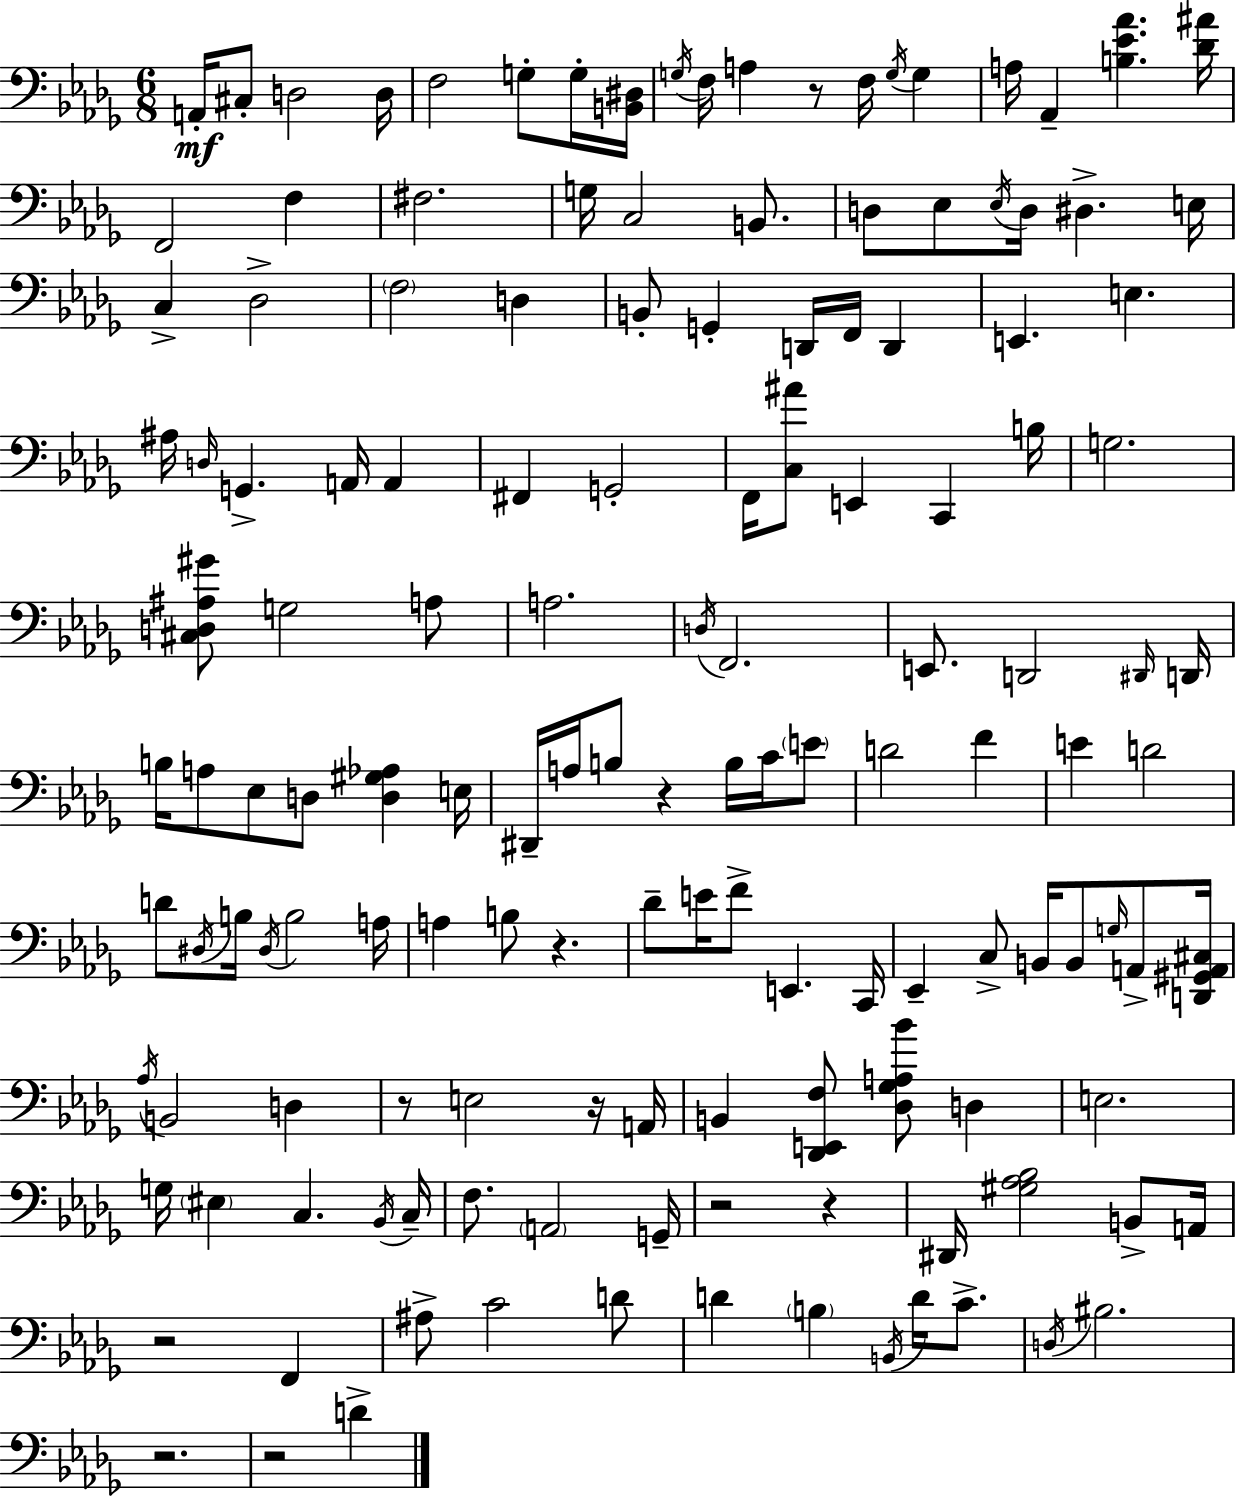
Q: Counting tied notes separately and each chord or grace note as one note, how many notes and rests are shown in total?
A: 144